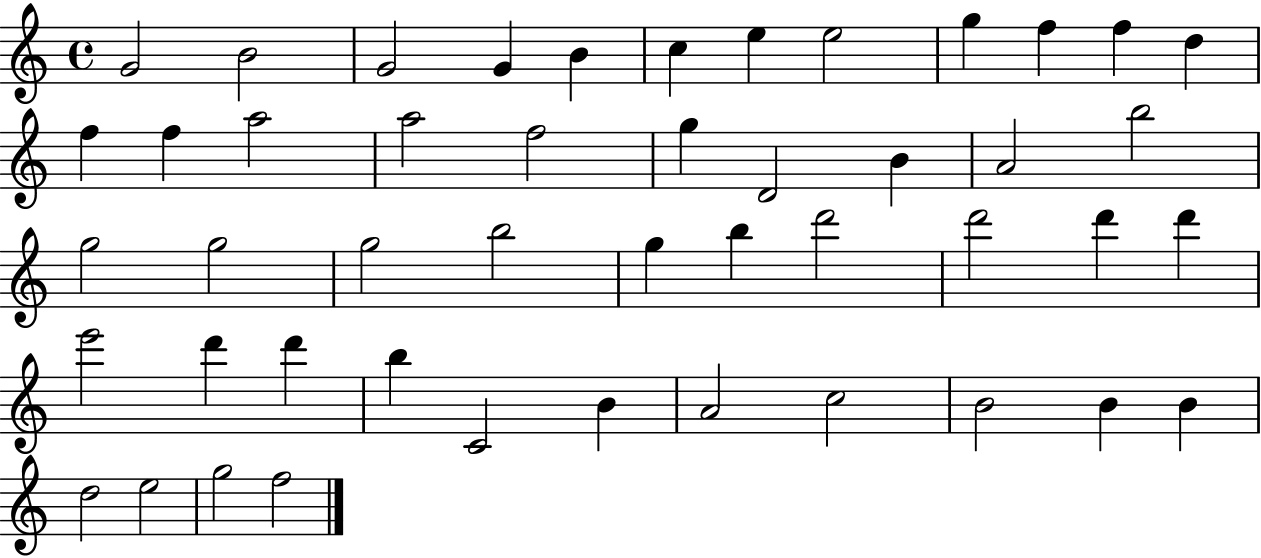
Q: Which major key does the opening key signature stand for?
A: C major